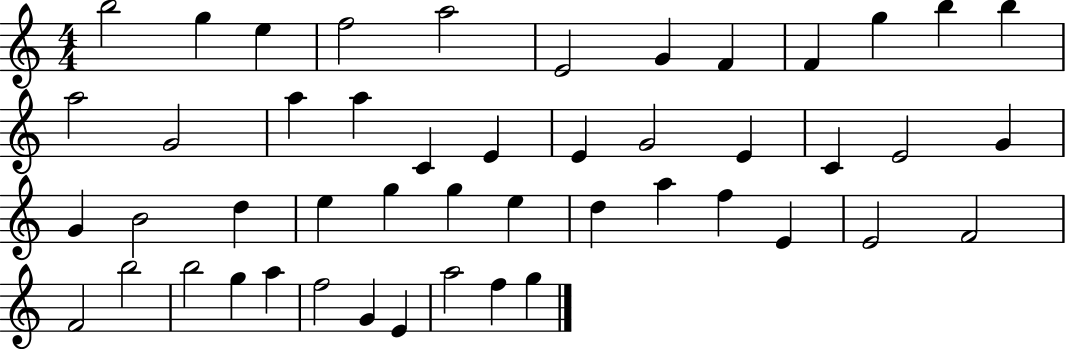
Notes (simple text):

B5/h G5/q E5/q F5/h A5/h E4/h G4/q F4/q F4/q G5/q B5/q B5/q A5/h G4/h A5/q A5/q C4/q E4/q E4/q G4/h E4/q C4/q E4/h G4/q G4/q B4/h D5/q E5/q G5/q G5/q E5/q D5/q A5/q F5/q E4/q E4/h F4/h F4/h B5/h B5/h G5/q A5/q F5/h G4/q E4/q A5/h F5/q G5/q